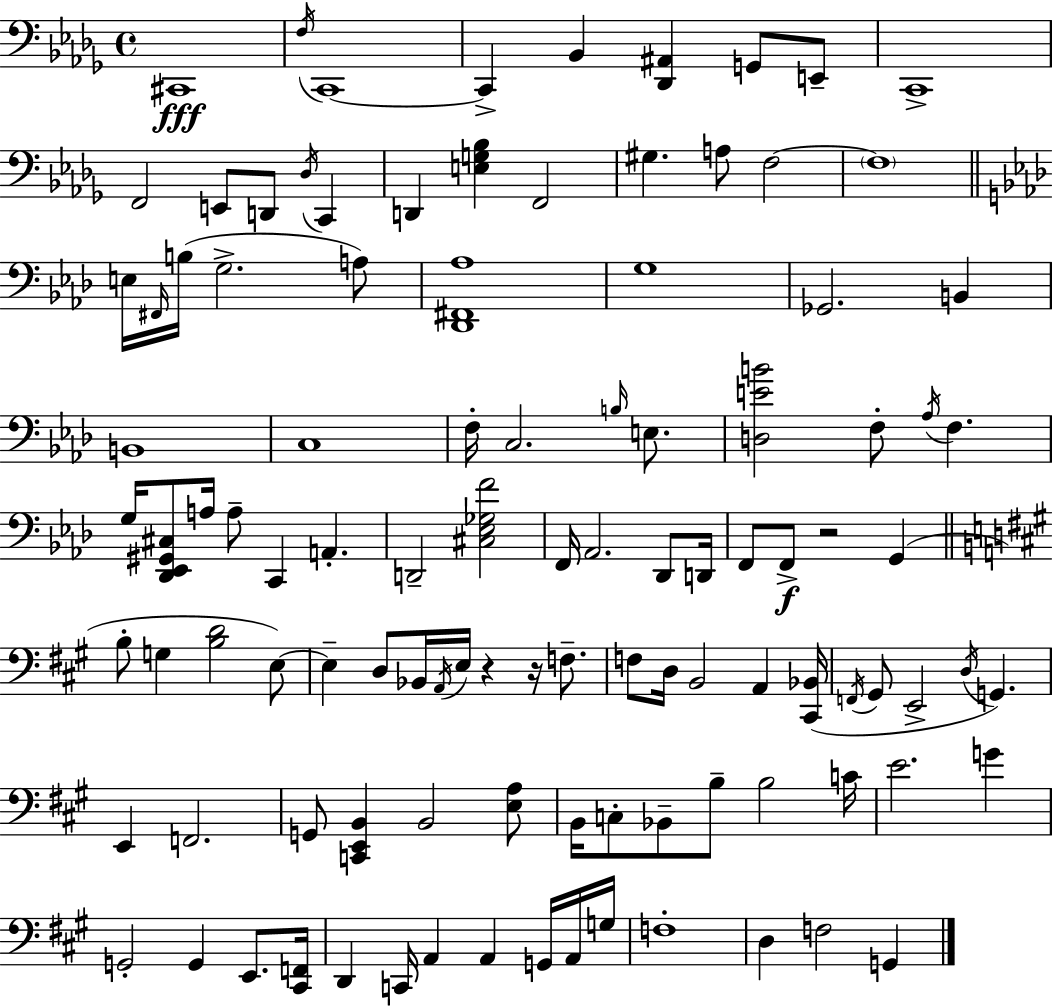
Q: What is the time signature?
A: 4/4